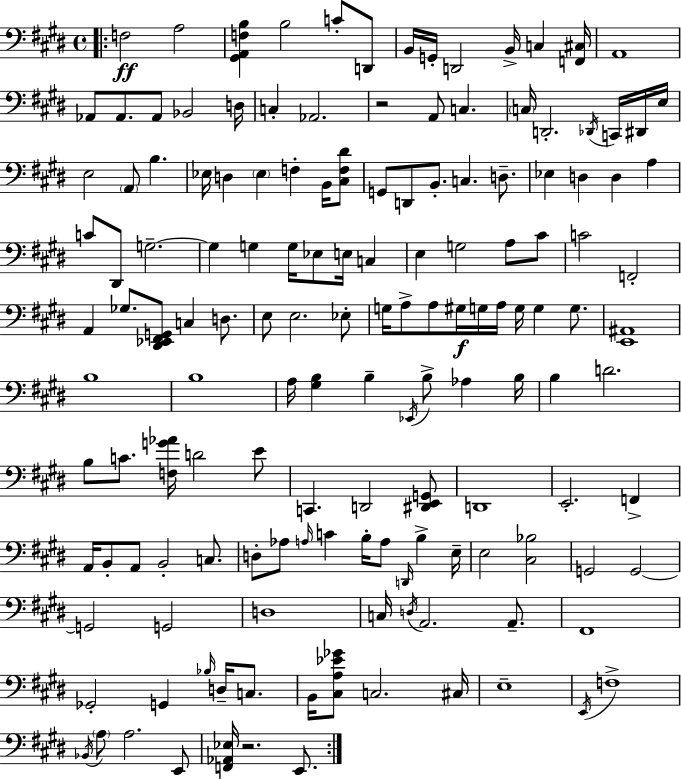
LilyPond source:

{
  \clef bass
  \time 4/4
  \defaultTimeSignature
  \key e \major
  \repeat volta 2 { \bar ".|:" f2\ff a2 | <gis, a, f b>4 b2 c'8-. d,8 | b,16 g,16-. d,2 b,16-> c4 <f, cis>16 | a,1 | \break aes,8 aes,8. aes,8 bes,2 d16 | c4-. aes,2. | r2 a,8 c4. | \parenthesize c16 d,2.-. \acciaccatura { des,16 } c,16 dis,16 e16 | \break e2 \parenthesize a,8 b4. | ees16 d4 \parenthesize ees4 f4-. b,16 <cis f dis'>8 | g,8 d,8 b,8.-. c4. d8.-- | ees4 d4 d4 a4 | \break c'8 dis,8 g2.--~ | g4 g4 g16 ees8 e16 c4 | e4 g2 a8 cis'8 | c'2 f,2-. | \break a,4 ges8. <dis, ees, fis, g,>8 c4 d8. | e8 e2. ees8-. | g16 a8-> a8 gis16\f g16 a16 g16 g4 g8. | <e, ais,>1 | \break b1 | b1 | a16 <gis b>4 b4-- \acciaccatura { ees,16 } b8-> aes4 b16 | b4 d'2. | \break b8 c'8. <f g' aes'>16 d'2 e'8 | c,4. d,2 <dis, e, g,>8 | d,1 | e,2.-. f,4-> | \break a,16 b,8-. a,8 b,2-. c8. | d8-. aes8 \grace { a16 } c'4 b16-. a8 \grace { d,16 } b4-> e16-- | e2 <cis bes>2 | g,2 g,2~ | \break g,2 g,2 | d1 | c16 \acciaccatura { d16 } a,2. a,8.-- | fis,1 | \break ges,2-. g,4 \grace { bes16 } d16-- c8. | b,16 <cis a ees' ges'>8 c2. cis16 | e1-- | \acciaccatura { e,16 } f1-> | \break \acciaccatura { bes,16 } \parenthesize a8 a2. e,8 | <f, aes, ees>16 r2. e,8. | }
}